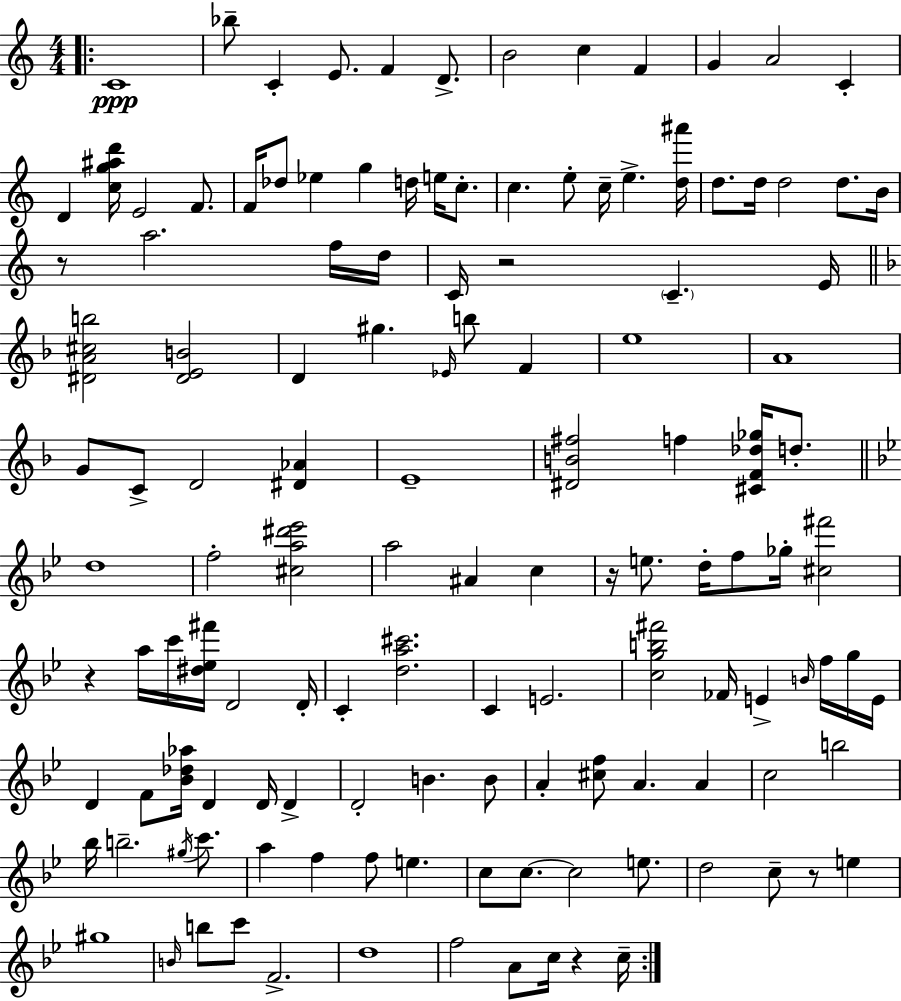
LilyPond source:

{
  \clef treble
  \numericTimeSignature
  \time 4/4
  \key c \major
  \repeat volta 2 { \bar ".|:" c'1\ppp | bes''8-- c'4-. e'8. f'4 d'8.-> | b'2 c''4 f'4 | g'4 a'2 c'4-. | \break d'4 <c'' g'' ais'' d'''>16 e'2 f'8. | f'16 des''8 ees''4 g''4 d''16 e''16 c''8.-. | c''4. e''8-. c''16-- e''4.-> <d'' ais'''>16 | d''8. d''16 d''2 d''8. b'16 | \break r8 a''2. f''16 d''16 | c'16 r2 \parenthesize c'4.-- e'16 | \bar "||" \break \key f \major <dis' a' cis'' b''>2 <dis' e' b'>2 | d'4 gis''4. \grace { ees'16 } b''8 f'4 | e''1 | a'1 | \break g'8 c'8-> d'2 <dis' aes'>4 | e'1-- | <dis' b' fis''>2 f''4 <cis' f' des'' ges''>16 d''8.-. | \bar "||" \break \key g \minor d''1 | f''2-. <cis'' a'' dis''' ees'''>2 | a''2 ais'4 c''4 | r16 e''8. d''16-. f''8 ges''16-. <cis'' fis'''>2 | \break r4 a''16 c'''16 <dis'' ees'' fis'''>16 d'2 d'16-. | c'4-. <d'' a'' cis'''>2. | c'4 e'2. | <c'' g'' b'' fis'''>2 fes'16 e'4-> \grace { b'16 } f''16 g''16 e'16 | \break d'4 f'8 <bes' des'' aes''>16 d'4 d'16 d'4-> | d'2-. b'4. b'8 | a'4-. <cis'' f''>8 a'4. a'4 | c''2 b''2 | \break bes''16 b''2.-- \acciaccatura { gis''16 } c'''8. | a''4 f''4 f''8 e''4. | c''8 c''8.~ c''2 e''8. | d''2 c''8-- r8 e''4 | \break gis''1 | \grace { b'16 } b''8 c'''8 f'2.-> | d''1 | f''2 a'8 c''16 r4 c''16-- | \break }
}